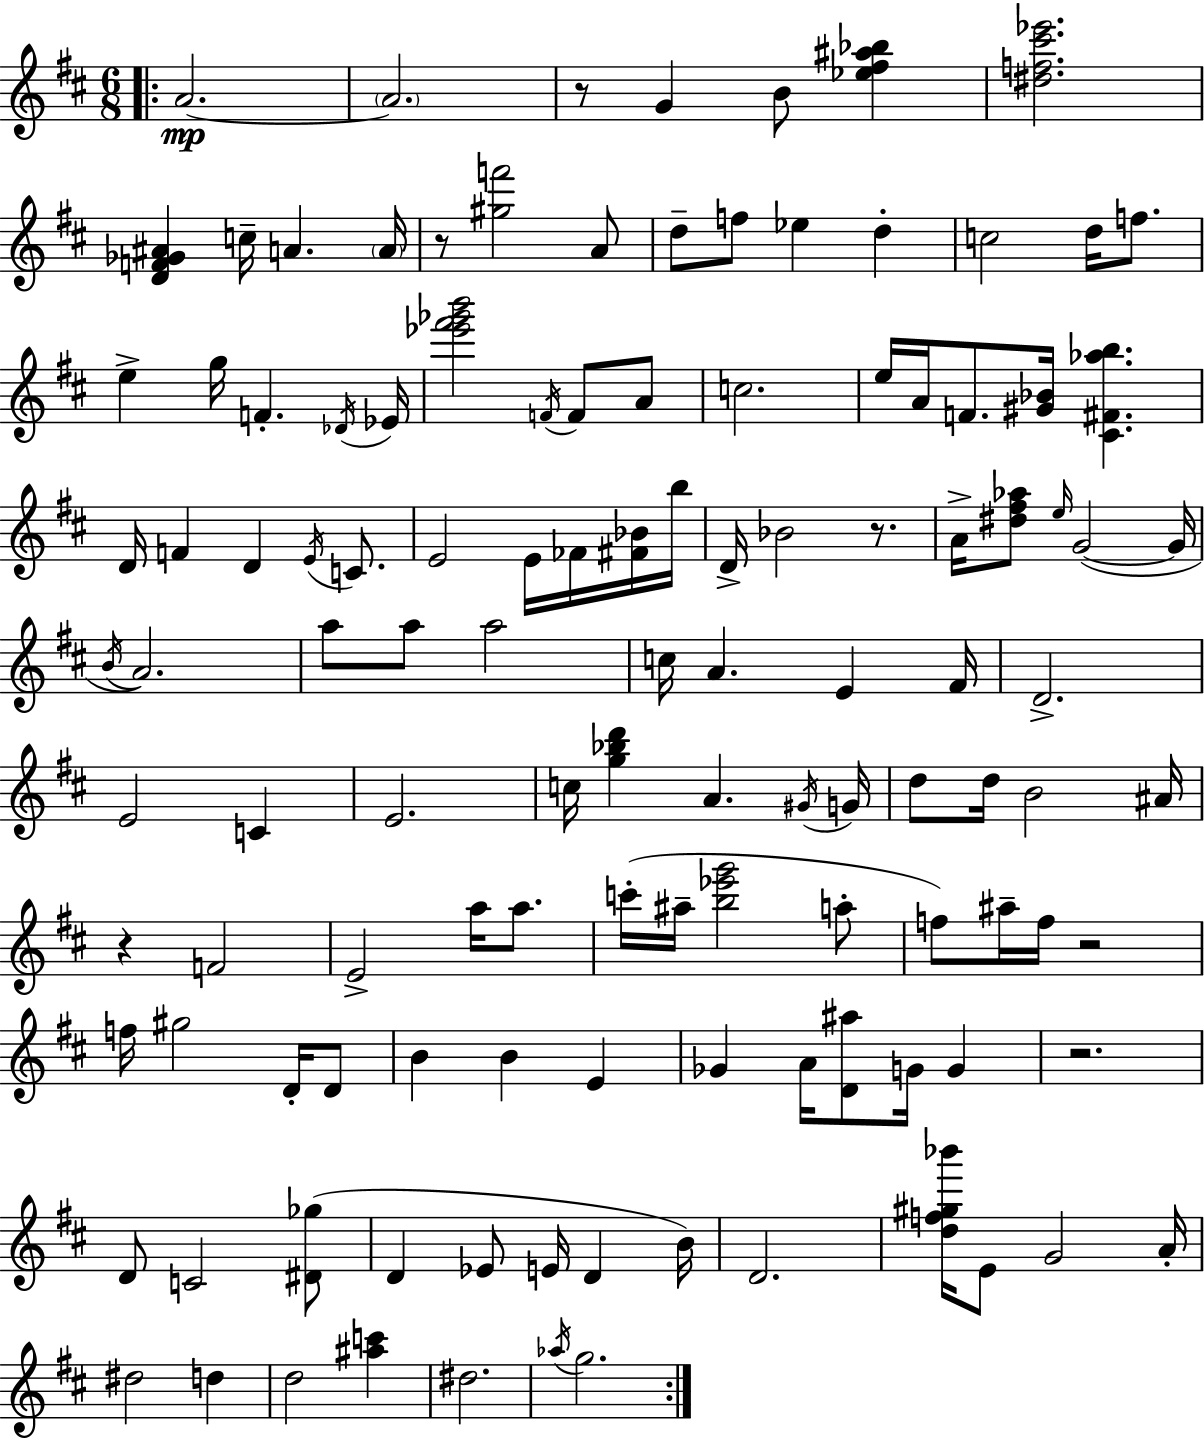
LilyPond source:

{
  \clef treble
  \numericTimeSignature
  \time 6/8
  \key d \major
  \repeat volta 2 { \bar ".|:" a'2.~\mp | \parenthesize a'2. | r8 g'4 b'8 <ees'' fis'' ais'' bes''>4 | <dis'' f'' cis''' ees'''>2. | \break <d' f' ges' ais'>4 c''16-- a'4. \parenthesize a'16 | r8 <gis'' f'''>2 a'8 | d''8-- f''8 ees''4 d''4-. | c''2 d''16 f''8. | \break e''4-> g''16 f'4.-. \acciaccatura { des'16 } ees'16 | <ees''' fis''' ges''' b'''>2 \acciaccatura { f'16 } f'8 a'8 | c''2. | e''16 a'16 f'8. <gis' bes'>16 <cis' fis' aes'' b''>4. | \break d'16 f'4 d'4 \acciaccatura { e'16 } c'8. | e'2 e'16 fes'16 <fis' bes'>16 b''16 | d'16-> bes'2 r8. | a'16-> <dis'' fis'' aes''>8 \grace { e''16 } g'2~( g'16 | \break \acciaccatura { b'16 } a'2.) | a''8 a''8 a''2 | c''16 a'4. e'4 fis'16 | d'2.-> | \break e'2 c'4 | e'2. | c''16 <g'' bes'' d'''>4 a'4. \acciaccatura { gis'16 } g'16 | d''8 d''16 b'2 ais'16 | \break r4 f'2 | e'2-> a''16 a''8. | c'''16-.( ais''16-- <b'' ees''' g'''>2 a''8-. | f''8) ais''16-- f''16 r2 | \break f''16 gis''2 d'16-. d'8 | b'4 b'4 e'4 | ges'4 a'16 <d' ais''>8 g'16 g'4 | r2. | \break d'8 c'2 <dis' ges''>8( | d'4 ees'8 e'16 d'4 b'16) | d'2. | <d'' f'' gis'' bes'''>16 e'8 g'2 a'16-. | \break dis''2 d''4 | d''2 <ais'' c'''>4 | dis''2. | \acciaccatura { aes''16 } g''2. | \break }
}